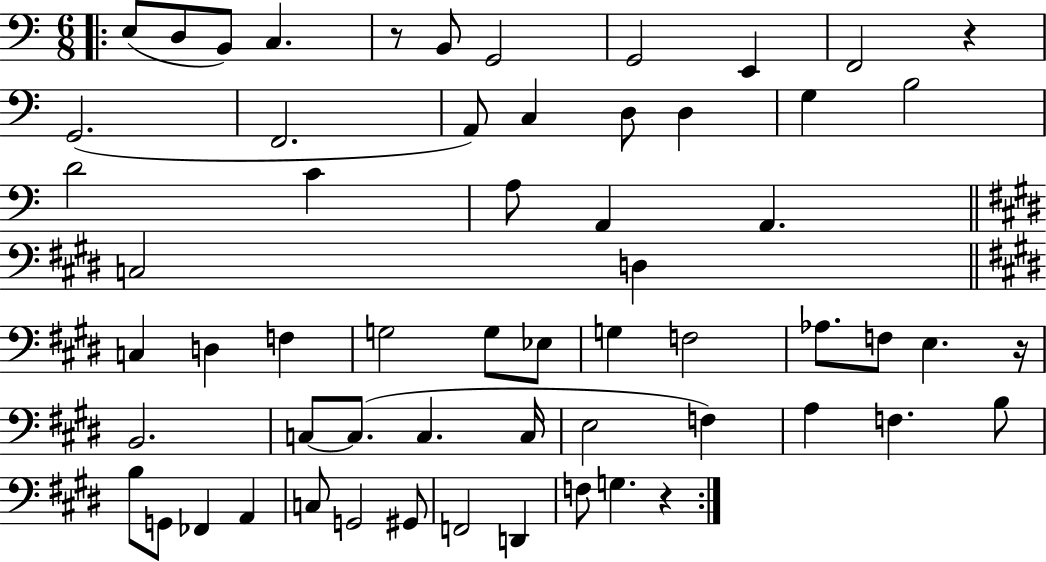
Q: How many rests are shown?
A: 4